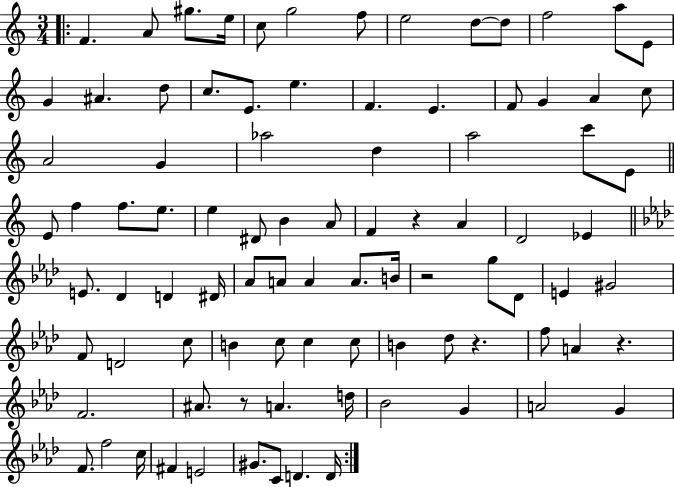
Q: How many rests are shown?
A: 5